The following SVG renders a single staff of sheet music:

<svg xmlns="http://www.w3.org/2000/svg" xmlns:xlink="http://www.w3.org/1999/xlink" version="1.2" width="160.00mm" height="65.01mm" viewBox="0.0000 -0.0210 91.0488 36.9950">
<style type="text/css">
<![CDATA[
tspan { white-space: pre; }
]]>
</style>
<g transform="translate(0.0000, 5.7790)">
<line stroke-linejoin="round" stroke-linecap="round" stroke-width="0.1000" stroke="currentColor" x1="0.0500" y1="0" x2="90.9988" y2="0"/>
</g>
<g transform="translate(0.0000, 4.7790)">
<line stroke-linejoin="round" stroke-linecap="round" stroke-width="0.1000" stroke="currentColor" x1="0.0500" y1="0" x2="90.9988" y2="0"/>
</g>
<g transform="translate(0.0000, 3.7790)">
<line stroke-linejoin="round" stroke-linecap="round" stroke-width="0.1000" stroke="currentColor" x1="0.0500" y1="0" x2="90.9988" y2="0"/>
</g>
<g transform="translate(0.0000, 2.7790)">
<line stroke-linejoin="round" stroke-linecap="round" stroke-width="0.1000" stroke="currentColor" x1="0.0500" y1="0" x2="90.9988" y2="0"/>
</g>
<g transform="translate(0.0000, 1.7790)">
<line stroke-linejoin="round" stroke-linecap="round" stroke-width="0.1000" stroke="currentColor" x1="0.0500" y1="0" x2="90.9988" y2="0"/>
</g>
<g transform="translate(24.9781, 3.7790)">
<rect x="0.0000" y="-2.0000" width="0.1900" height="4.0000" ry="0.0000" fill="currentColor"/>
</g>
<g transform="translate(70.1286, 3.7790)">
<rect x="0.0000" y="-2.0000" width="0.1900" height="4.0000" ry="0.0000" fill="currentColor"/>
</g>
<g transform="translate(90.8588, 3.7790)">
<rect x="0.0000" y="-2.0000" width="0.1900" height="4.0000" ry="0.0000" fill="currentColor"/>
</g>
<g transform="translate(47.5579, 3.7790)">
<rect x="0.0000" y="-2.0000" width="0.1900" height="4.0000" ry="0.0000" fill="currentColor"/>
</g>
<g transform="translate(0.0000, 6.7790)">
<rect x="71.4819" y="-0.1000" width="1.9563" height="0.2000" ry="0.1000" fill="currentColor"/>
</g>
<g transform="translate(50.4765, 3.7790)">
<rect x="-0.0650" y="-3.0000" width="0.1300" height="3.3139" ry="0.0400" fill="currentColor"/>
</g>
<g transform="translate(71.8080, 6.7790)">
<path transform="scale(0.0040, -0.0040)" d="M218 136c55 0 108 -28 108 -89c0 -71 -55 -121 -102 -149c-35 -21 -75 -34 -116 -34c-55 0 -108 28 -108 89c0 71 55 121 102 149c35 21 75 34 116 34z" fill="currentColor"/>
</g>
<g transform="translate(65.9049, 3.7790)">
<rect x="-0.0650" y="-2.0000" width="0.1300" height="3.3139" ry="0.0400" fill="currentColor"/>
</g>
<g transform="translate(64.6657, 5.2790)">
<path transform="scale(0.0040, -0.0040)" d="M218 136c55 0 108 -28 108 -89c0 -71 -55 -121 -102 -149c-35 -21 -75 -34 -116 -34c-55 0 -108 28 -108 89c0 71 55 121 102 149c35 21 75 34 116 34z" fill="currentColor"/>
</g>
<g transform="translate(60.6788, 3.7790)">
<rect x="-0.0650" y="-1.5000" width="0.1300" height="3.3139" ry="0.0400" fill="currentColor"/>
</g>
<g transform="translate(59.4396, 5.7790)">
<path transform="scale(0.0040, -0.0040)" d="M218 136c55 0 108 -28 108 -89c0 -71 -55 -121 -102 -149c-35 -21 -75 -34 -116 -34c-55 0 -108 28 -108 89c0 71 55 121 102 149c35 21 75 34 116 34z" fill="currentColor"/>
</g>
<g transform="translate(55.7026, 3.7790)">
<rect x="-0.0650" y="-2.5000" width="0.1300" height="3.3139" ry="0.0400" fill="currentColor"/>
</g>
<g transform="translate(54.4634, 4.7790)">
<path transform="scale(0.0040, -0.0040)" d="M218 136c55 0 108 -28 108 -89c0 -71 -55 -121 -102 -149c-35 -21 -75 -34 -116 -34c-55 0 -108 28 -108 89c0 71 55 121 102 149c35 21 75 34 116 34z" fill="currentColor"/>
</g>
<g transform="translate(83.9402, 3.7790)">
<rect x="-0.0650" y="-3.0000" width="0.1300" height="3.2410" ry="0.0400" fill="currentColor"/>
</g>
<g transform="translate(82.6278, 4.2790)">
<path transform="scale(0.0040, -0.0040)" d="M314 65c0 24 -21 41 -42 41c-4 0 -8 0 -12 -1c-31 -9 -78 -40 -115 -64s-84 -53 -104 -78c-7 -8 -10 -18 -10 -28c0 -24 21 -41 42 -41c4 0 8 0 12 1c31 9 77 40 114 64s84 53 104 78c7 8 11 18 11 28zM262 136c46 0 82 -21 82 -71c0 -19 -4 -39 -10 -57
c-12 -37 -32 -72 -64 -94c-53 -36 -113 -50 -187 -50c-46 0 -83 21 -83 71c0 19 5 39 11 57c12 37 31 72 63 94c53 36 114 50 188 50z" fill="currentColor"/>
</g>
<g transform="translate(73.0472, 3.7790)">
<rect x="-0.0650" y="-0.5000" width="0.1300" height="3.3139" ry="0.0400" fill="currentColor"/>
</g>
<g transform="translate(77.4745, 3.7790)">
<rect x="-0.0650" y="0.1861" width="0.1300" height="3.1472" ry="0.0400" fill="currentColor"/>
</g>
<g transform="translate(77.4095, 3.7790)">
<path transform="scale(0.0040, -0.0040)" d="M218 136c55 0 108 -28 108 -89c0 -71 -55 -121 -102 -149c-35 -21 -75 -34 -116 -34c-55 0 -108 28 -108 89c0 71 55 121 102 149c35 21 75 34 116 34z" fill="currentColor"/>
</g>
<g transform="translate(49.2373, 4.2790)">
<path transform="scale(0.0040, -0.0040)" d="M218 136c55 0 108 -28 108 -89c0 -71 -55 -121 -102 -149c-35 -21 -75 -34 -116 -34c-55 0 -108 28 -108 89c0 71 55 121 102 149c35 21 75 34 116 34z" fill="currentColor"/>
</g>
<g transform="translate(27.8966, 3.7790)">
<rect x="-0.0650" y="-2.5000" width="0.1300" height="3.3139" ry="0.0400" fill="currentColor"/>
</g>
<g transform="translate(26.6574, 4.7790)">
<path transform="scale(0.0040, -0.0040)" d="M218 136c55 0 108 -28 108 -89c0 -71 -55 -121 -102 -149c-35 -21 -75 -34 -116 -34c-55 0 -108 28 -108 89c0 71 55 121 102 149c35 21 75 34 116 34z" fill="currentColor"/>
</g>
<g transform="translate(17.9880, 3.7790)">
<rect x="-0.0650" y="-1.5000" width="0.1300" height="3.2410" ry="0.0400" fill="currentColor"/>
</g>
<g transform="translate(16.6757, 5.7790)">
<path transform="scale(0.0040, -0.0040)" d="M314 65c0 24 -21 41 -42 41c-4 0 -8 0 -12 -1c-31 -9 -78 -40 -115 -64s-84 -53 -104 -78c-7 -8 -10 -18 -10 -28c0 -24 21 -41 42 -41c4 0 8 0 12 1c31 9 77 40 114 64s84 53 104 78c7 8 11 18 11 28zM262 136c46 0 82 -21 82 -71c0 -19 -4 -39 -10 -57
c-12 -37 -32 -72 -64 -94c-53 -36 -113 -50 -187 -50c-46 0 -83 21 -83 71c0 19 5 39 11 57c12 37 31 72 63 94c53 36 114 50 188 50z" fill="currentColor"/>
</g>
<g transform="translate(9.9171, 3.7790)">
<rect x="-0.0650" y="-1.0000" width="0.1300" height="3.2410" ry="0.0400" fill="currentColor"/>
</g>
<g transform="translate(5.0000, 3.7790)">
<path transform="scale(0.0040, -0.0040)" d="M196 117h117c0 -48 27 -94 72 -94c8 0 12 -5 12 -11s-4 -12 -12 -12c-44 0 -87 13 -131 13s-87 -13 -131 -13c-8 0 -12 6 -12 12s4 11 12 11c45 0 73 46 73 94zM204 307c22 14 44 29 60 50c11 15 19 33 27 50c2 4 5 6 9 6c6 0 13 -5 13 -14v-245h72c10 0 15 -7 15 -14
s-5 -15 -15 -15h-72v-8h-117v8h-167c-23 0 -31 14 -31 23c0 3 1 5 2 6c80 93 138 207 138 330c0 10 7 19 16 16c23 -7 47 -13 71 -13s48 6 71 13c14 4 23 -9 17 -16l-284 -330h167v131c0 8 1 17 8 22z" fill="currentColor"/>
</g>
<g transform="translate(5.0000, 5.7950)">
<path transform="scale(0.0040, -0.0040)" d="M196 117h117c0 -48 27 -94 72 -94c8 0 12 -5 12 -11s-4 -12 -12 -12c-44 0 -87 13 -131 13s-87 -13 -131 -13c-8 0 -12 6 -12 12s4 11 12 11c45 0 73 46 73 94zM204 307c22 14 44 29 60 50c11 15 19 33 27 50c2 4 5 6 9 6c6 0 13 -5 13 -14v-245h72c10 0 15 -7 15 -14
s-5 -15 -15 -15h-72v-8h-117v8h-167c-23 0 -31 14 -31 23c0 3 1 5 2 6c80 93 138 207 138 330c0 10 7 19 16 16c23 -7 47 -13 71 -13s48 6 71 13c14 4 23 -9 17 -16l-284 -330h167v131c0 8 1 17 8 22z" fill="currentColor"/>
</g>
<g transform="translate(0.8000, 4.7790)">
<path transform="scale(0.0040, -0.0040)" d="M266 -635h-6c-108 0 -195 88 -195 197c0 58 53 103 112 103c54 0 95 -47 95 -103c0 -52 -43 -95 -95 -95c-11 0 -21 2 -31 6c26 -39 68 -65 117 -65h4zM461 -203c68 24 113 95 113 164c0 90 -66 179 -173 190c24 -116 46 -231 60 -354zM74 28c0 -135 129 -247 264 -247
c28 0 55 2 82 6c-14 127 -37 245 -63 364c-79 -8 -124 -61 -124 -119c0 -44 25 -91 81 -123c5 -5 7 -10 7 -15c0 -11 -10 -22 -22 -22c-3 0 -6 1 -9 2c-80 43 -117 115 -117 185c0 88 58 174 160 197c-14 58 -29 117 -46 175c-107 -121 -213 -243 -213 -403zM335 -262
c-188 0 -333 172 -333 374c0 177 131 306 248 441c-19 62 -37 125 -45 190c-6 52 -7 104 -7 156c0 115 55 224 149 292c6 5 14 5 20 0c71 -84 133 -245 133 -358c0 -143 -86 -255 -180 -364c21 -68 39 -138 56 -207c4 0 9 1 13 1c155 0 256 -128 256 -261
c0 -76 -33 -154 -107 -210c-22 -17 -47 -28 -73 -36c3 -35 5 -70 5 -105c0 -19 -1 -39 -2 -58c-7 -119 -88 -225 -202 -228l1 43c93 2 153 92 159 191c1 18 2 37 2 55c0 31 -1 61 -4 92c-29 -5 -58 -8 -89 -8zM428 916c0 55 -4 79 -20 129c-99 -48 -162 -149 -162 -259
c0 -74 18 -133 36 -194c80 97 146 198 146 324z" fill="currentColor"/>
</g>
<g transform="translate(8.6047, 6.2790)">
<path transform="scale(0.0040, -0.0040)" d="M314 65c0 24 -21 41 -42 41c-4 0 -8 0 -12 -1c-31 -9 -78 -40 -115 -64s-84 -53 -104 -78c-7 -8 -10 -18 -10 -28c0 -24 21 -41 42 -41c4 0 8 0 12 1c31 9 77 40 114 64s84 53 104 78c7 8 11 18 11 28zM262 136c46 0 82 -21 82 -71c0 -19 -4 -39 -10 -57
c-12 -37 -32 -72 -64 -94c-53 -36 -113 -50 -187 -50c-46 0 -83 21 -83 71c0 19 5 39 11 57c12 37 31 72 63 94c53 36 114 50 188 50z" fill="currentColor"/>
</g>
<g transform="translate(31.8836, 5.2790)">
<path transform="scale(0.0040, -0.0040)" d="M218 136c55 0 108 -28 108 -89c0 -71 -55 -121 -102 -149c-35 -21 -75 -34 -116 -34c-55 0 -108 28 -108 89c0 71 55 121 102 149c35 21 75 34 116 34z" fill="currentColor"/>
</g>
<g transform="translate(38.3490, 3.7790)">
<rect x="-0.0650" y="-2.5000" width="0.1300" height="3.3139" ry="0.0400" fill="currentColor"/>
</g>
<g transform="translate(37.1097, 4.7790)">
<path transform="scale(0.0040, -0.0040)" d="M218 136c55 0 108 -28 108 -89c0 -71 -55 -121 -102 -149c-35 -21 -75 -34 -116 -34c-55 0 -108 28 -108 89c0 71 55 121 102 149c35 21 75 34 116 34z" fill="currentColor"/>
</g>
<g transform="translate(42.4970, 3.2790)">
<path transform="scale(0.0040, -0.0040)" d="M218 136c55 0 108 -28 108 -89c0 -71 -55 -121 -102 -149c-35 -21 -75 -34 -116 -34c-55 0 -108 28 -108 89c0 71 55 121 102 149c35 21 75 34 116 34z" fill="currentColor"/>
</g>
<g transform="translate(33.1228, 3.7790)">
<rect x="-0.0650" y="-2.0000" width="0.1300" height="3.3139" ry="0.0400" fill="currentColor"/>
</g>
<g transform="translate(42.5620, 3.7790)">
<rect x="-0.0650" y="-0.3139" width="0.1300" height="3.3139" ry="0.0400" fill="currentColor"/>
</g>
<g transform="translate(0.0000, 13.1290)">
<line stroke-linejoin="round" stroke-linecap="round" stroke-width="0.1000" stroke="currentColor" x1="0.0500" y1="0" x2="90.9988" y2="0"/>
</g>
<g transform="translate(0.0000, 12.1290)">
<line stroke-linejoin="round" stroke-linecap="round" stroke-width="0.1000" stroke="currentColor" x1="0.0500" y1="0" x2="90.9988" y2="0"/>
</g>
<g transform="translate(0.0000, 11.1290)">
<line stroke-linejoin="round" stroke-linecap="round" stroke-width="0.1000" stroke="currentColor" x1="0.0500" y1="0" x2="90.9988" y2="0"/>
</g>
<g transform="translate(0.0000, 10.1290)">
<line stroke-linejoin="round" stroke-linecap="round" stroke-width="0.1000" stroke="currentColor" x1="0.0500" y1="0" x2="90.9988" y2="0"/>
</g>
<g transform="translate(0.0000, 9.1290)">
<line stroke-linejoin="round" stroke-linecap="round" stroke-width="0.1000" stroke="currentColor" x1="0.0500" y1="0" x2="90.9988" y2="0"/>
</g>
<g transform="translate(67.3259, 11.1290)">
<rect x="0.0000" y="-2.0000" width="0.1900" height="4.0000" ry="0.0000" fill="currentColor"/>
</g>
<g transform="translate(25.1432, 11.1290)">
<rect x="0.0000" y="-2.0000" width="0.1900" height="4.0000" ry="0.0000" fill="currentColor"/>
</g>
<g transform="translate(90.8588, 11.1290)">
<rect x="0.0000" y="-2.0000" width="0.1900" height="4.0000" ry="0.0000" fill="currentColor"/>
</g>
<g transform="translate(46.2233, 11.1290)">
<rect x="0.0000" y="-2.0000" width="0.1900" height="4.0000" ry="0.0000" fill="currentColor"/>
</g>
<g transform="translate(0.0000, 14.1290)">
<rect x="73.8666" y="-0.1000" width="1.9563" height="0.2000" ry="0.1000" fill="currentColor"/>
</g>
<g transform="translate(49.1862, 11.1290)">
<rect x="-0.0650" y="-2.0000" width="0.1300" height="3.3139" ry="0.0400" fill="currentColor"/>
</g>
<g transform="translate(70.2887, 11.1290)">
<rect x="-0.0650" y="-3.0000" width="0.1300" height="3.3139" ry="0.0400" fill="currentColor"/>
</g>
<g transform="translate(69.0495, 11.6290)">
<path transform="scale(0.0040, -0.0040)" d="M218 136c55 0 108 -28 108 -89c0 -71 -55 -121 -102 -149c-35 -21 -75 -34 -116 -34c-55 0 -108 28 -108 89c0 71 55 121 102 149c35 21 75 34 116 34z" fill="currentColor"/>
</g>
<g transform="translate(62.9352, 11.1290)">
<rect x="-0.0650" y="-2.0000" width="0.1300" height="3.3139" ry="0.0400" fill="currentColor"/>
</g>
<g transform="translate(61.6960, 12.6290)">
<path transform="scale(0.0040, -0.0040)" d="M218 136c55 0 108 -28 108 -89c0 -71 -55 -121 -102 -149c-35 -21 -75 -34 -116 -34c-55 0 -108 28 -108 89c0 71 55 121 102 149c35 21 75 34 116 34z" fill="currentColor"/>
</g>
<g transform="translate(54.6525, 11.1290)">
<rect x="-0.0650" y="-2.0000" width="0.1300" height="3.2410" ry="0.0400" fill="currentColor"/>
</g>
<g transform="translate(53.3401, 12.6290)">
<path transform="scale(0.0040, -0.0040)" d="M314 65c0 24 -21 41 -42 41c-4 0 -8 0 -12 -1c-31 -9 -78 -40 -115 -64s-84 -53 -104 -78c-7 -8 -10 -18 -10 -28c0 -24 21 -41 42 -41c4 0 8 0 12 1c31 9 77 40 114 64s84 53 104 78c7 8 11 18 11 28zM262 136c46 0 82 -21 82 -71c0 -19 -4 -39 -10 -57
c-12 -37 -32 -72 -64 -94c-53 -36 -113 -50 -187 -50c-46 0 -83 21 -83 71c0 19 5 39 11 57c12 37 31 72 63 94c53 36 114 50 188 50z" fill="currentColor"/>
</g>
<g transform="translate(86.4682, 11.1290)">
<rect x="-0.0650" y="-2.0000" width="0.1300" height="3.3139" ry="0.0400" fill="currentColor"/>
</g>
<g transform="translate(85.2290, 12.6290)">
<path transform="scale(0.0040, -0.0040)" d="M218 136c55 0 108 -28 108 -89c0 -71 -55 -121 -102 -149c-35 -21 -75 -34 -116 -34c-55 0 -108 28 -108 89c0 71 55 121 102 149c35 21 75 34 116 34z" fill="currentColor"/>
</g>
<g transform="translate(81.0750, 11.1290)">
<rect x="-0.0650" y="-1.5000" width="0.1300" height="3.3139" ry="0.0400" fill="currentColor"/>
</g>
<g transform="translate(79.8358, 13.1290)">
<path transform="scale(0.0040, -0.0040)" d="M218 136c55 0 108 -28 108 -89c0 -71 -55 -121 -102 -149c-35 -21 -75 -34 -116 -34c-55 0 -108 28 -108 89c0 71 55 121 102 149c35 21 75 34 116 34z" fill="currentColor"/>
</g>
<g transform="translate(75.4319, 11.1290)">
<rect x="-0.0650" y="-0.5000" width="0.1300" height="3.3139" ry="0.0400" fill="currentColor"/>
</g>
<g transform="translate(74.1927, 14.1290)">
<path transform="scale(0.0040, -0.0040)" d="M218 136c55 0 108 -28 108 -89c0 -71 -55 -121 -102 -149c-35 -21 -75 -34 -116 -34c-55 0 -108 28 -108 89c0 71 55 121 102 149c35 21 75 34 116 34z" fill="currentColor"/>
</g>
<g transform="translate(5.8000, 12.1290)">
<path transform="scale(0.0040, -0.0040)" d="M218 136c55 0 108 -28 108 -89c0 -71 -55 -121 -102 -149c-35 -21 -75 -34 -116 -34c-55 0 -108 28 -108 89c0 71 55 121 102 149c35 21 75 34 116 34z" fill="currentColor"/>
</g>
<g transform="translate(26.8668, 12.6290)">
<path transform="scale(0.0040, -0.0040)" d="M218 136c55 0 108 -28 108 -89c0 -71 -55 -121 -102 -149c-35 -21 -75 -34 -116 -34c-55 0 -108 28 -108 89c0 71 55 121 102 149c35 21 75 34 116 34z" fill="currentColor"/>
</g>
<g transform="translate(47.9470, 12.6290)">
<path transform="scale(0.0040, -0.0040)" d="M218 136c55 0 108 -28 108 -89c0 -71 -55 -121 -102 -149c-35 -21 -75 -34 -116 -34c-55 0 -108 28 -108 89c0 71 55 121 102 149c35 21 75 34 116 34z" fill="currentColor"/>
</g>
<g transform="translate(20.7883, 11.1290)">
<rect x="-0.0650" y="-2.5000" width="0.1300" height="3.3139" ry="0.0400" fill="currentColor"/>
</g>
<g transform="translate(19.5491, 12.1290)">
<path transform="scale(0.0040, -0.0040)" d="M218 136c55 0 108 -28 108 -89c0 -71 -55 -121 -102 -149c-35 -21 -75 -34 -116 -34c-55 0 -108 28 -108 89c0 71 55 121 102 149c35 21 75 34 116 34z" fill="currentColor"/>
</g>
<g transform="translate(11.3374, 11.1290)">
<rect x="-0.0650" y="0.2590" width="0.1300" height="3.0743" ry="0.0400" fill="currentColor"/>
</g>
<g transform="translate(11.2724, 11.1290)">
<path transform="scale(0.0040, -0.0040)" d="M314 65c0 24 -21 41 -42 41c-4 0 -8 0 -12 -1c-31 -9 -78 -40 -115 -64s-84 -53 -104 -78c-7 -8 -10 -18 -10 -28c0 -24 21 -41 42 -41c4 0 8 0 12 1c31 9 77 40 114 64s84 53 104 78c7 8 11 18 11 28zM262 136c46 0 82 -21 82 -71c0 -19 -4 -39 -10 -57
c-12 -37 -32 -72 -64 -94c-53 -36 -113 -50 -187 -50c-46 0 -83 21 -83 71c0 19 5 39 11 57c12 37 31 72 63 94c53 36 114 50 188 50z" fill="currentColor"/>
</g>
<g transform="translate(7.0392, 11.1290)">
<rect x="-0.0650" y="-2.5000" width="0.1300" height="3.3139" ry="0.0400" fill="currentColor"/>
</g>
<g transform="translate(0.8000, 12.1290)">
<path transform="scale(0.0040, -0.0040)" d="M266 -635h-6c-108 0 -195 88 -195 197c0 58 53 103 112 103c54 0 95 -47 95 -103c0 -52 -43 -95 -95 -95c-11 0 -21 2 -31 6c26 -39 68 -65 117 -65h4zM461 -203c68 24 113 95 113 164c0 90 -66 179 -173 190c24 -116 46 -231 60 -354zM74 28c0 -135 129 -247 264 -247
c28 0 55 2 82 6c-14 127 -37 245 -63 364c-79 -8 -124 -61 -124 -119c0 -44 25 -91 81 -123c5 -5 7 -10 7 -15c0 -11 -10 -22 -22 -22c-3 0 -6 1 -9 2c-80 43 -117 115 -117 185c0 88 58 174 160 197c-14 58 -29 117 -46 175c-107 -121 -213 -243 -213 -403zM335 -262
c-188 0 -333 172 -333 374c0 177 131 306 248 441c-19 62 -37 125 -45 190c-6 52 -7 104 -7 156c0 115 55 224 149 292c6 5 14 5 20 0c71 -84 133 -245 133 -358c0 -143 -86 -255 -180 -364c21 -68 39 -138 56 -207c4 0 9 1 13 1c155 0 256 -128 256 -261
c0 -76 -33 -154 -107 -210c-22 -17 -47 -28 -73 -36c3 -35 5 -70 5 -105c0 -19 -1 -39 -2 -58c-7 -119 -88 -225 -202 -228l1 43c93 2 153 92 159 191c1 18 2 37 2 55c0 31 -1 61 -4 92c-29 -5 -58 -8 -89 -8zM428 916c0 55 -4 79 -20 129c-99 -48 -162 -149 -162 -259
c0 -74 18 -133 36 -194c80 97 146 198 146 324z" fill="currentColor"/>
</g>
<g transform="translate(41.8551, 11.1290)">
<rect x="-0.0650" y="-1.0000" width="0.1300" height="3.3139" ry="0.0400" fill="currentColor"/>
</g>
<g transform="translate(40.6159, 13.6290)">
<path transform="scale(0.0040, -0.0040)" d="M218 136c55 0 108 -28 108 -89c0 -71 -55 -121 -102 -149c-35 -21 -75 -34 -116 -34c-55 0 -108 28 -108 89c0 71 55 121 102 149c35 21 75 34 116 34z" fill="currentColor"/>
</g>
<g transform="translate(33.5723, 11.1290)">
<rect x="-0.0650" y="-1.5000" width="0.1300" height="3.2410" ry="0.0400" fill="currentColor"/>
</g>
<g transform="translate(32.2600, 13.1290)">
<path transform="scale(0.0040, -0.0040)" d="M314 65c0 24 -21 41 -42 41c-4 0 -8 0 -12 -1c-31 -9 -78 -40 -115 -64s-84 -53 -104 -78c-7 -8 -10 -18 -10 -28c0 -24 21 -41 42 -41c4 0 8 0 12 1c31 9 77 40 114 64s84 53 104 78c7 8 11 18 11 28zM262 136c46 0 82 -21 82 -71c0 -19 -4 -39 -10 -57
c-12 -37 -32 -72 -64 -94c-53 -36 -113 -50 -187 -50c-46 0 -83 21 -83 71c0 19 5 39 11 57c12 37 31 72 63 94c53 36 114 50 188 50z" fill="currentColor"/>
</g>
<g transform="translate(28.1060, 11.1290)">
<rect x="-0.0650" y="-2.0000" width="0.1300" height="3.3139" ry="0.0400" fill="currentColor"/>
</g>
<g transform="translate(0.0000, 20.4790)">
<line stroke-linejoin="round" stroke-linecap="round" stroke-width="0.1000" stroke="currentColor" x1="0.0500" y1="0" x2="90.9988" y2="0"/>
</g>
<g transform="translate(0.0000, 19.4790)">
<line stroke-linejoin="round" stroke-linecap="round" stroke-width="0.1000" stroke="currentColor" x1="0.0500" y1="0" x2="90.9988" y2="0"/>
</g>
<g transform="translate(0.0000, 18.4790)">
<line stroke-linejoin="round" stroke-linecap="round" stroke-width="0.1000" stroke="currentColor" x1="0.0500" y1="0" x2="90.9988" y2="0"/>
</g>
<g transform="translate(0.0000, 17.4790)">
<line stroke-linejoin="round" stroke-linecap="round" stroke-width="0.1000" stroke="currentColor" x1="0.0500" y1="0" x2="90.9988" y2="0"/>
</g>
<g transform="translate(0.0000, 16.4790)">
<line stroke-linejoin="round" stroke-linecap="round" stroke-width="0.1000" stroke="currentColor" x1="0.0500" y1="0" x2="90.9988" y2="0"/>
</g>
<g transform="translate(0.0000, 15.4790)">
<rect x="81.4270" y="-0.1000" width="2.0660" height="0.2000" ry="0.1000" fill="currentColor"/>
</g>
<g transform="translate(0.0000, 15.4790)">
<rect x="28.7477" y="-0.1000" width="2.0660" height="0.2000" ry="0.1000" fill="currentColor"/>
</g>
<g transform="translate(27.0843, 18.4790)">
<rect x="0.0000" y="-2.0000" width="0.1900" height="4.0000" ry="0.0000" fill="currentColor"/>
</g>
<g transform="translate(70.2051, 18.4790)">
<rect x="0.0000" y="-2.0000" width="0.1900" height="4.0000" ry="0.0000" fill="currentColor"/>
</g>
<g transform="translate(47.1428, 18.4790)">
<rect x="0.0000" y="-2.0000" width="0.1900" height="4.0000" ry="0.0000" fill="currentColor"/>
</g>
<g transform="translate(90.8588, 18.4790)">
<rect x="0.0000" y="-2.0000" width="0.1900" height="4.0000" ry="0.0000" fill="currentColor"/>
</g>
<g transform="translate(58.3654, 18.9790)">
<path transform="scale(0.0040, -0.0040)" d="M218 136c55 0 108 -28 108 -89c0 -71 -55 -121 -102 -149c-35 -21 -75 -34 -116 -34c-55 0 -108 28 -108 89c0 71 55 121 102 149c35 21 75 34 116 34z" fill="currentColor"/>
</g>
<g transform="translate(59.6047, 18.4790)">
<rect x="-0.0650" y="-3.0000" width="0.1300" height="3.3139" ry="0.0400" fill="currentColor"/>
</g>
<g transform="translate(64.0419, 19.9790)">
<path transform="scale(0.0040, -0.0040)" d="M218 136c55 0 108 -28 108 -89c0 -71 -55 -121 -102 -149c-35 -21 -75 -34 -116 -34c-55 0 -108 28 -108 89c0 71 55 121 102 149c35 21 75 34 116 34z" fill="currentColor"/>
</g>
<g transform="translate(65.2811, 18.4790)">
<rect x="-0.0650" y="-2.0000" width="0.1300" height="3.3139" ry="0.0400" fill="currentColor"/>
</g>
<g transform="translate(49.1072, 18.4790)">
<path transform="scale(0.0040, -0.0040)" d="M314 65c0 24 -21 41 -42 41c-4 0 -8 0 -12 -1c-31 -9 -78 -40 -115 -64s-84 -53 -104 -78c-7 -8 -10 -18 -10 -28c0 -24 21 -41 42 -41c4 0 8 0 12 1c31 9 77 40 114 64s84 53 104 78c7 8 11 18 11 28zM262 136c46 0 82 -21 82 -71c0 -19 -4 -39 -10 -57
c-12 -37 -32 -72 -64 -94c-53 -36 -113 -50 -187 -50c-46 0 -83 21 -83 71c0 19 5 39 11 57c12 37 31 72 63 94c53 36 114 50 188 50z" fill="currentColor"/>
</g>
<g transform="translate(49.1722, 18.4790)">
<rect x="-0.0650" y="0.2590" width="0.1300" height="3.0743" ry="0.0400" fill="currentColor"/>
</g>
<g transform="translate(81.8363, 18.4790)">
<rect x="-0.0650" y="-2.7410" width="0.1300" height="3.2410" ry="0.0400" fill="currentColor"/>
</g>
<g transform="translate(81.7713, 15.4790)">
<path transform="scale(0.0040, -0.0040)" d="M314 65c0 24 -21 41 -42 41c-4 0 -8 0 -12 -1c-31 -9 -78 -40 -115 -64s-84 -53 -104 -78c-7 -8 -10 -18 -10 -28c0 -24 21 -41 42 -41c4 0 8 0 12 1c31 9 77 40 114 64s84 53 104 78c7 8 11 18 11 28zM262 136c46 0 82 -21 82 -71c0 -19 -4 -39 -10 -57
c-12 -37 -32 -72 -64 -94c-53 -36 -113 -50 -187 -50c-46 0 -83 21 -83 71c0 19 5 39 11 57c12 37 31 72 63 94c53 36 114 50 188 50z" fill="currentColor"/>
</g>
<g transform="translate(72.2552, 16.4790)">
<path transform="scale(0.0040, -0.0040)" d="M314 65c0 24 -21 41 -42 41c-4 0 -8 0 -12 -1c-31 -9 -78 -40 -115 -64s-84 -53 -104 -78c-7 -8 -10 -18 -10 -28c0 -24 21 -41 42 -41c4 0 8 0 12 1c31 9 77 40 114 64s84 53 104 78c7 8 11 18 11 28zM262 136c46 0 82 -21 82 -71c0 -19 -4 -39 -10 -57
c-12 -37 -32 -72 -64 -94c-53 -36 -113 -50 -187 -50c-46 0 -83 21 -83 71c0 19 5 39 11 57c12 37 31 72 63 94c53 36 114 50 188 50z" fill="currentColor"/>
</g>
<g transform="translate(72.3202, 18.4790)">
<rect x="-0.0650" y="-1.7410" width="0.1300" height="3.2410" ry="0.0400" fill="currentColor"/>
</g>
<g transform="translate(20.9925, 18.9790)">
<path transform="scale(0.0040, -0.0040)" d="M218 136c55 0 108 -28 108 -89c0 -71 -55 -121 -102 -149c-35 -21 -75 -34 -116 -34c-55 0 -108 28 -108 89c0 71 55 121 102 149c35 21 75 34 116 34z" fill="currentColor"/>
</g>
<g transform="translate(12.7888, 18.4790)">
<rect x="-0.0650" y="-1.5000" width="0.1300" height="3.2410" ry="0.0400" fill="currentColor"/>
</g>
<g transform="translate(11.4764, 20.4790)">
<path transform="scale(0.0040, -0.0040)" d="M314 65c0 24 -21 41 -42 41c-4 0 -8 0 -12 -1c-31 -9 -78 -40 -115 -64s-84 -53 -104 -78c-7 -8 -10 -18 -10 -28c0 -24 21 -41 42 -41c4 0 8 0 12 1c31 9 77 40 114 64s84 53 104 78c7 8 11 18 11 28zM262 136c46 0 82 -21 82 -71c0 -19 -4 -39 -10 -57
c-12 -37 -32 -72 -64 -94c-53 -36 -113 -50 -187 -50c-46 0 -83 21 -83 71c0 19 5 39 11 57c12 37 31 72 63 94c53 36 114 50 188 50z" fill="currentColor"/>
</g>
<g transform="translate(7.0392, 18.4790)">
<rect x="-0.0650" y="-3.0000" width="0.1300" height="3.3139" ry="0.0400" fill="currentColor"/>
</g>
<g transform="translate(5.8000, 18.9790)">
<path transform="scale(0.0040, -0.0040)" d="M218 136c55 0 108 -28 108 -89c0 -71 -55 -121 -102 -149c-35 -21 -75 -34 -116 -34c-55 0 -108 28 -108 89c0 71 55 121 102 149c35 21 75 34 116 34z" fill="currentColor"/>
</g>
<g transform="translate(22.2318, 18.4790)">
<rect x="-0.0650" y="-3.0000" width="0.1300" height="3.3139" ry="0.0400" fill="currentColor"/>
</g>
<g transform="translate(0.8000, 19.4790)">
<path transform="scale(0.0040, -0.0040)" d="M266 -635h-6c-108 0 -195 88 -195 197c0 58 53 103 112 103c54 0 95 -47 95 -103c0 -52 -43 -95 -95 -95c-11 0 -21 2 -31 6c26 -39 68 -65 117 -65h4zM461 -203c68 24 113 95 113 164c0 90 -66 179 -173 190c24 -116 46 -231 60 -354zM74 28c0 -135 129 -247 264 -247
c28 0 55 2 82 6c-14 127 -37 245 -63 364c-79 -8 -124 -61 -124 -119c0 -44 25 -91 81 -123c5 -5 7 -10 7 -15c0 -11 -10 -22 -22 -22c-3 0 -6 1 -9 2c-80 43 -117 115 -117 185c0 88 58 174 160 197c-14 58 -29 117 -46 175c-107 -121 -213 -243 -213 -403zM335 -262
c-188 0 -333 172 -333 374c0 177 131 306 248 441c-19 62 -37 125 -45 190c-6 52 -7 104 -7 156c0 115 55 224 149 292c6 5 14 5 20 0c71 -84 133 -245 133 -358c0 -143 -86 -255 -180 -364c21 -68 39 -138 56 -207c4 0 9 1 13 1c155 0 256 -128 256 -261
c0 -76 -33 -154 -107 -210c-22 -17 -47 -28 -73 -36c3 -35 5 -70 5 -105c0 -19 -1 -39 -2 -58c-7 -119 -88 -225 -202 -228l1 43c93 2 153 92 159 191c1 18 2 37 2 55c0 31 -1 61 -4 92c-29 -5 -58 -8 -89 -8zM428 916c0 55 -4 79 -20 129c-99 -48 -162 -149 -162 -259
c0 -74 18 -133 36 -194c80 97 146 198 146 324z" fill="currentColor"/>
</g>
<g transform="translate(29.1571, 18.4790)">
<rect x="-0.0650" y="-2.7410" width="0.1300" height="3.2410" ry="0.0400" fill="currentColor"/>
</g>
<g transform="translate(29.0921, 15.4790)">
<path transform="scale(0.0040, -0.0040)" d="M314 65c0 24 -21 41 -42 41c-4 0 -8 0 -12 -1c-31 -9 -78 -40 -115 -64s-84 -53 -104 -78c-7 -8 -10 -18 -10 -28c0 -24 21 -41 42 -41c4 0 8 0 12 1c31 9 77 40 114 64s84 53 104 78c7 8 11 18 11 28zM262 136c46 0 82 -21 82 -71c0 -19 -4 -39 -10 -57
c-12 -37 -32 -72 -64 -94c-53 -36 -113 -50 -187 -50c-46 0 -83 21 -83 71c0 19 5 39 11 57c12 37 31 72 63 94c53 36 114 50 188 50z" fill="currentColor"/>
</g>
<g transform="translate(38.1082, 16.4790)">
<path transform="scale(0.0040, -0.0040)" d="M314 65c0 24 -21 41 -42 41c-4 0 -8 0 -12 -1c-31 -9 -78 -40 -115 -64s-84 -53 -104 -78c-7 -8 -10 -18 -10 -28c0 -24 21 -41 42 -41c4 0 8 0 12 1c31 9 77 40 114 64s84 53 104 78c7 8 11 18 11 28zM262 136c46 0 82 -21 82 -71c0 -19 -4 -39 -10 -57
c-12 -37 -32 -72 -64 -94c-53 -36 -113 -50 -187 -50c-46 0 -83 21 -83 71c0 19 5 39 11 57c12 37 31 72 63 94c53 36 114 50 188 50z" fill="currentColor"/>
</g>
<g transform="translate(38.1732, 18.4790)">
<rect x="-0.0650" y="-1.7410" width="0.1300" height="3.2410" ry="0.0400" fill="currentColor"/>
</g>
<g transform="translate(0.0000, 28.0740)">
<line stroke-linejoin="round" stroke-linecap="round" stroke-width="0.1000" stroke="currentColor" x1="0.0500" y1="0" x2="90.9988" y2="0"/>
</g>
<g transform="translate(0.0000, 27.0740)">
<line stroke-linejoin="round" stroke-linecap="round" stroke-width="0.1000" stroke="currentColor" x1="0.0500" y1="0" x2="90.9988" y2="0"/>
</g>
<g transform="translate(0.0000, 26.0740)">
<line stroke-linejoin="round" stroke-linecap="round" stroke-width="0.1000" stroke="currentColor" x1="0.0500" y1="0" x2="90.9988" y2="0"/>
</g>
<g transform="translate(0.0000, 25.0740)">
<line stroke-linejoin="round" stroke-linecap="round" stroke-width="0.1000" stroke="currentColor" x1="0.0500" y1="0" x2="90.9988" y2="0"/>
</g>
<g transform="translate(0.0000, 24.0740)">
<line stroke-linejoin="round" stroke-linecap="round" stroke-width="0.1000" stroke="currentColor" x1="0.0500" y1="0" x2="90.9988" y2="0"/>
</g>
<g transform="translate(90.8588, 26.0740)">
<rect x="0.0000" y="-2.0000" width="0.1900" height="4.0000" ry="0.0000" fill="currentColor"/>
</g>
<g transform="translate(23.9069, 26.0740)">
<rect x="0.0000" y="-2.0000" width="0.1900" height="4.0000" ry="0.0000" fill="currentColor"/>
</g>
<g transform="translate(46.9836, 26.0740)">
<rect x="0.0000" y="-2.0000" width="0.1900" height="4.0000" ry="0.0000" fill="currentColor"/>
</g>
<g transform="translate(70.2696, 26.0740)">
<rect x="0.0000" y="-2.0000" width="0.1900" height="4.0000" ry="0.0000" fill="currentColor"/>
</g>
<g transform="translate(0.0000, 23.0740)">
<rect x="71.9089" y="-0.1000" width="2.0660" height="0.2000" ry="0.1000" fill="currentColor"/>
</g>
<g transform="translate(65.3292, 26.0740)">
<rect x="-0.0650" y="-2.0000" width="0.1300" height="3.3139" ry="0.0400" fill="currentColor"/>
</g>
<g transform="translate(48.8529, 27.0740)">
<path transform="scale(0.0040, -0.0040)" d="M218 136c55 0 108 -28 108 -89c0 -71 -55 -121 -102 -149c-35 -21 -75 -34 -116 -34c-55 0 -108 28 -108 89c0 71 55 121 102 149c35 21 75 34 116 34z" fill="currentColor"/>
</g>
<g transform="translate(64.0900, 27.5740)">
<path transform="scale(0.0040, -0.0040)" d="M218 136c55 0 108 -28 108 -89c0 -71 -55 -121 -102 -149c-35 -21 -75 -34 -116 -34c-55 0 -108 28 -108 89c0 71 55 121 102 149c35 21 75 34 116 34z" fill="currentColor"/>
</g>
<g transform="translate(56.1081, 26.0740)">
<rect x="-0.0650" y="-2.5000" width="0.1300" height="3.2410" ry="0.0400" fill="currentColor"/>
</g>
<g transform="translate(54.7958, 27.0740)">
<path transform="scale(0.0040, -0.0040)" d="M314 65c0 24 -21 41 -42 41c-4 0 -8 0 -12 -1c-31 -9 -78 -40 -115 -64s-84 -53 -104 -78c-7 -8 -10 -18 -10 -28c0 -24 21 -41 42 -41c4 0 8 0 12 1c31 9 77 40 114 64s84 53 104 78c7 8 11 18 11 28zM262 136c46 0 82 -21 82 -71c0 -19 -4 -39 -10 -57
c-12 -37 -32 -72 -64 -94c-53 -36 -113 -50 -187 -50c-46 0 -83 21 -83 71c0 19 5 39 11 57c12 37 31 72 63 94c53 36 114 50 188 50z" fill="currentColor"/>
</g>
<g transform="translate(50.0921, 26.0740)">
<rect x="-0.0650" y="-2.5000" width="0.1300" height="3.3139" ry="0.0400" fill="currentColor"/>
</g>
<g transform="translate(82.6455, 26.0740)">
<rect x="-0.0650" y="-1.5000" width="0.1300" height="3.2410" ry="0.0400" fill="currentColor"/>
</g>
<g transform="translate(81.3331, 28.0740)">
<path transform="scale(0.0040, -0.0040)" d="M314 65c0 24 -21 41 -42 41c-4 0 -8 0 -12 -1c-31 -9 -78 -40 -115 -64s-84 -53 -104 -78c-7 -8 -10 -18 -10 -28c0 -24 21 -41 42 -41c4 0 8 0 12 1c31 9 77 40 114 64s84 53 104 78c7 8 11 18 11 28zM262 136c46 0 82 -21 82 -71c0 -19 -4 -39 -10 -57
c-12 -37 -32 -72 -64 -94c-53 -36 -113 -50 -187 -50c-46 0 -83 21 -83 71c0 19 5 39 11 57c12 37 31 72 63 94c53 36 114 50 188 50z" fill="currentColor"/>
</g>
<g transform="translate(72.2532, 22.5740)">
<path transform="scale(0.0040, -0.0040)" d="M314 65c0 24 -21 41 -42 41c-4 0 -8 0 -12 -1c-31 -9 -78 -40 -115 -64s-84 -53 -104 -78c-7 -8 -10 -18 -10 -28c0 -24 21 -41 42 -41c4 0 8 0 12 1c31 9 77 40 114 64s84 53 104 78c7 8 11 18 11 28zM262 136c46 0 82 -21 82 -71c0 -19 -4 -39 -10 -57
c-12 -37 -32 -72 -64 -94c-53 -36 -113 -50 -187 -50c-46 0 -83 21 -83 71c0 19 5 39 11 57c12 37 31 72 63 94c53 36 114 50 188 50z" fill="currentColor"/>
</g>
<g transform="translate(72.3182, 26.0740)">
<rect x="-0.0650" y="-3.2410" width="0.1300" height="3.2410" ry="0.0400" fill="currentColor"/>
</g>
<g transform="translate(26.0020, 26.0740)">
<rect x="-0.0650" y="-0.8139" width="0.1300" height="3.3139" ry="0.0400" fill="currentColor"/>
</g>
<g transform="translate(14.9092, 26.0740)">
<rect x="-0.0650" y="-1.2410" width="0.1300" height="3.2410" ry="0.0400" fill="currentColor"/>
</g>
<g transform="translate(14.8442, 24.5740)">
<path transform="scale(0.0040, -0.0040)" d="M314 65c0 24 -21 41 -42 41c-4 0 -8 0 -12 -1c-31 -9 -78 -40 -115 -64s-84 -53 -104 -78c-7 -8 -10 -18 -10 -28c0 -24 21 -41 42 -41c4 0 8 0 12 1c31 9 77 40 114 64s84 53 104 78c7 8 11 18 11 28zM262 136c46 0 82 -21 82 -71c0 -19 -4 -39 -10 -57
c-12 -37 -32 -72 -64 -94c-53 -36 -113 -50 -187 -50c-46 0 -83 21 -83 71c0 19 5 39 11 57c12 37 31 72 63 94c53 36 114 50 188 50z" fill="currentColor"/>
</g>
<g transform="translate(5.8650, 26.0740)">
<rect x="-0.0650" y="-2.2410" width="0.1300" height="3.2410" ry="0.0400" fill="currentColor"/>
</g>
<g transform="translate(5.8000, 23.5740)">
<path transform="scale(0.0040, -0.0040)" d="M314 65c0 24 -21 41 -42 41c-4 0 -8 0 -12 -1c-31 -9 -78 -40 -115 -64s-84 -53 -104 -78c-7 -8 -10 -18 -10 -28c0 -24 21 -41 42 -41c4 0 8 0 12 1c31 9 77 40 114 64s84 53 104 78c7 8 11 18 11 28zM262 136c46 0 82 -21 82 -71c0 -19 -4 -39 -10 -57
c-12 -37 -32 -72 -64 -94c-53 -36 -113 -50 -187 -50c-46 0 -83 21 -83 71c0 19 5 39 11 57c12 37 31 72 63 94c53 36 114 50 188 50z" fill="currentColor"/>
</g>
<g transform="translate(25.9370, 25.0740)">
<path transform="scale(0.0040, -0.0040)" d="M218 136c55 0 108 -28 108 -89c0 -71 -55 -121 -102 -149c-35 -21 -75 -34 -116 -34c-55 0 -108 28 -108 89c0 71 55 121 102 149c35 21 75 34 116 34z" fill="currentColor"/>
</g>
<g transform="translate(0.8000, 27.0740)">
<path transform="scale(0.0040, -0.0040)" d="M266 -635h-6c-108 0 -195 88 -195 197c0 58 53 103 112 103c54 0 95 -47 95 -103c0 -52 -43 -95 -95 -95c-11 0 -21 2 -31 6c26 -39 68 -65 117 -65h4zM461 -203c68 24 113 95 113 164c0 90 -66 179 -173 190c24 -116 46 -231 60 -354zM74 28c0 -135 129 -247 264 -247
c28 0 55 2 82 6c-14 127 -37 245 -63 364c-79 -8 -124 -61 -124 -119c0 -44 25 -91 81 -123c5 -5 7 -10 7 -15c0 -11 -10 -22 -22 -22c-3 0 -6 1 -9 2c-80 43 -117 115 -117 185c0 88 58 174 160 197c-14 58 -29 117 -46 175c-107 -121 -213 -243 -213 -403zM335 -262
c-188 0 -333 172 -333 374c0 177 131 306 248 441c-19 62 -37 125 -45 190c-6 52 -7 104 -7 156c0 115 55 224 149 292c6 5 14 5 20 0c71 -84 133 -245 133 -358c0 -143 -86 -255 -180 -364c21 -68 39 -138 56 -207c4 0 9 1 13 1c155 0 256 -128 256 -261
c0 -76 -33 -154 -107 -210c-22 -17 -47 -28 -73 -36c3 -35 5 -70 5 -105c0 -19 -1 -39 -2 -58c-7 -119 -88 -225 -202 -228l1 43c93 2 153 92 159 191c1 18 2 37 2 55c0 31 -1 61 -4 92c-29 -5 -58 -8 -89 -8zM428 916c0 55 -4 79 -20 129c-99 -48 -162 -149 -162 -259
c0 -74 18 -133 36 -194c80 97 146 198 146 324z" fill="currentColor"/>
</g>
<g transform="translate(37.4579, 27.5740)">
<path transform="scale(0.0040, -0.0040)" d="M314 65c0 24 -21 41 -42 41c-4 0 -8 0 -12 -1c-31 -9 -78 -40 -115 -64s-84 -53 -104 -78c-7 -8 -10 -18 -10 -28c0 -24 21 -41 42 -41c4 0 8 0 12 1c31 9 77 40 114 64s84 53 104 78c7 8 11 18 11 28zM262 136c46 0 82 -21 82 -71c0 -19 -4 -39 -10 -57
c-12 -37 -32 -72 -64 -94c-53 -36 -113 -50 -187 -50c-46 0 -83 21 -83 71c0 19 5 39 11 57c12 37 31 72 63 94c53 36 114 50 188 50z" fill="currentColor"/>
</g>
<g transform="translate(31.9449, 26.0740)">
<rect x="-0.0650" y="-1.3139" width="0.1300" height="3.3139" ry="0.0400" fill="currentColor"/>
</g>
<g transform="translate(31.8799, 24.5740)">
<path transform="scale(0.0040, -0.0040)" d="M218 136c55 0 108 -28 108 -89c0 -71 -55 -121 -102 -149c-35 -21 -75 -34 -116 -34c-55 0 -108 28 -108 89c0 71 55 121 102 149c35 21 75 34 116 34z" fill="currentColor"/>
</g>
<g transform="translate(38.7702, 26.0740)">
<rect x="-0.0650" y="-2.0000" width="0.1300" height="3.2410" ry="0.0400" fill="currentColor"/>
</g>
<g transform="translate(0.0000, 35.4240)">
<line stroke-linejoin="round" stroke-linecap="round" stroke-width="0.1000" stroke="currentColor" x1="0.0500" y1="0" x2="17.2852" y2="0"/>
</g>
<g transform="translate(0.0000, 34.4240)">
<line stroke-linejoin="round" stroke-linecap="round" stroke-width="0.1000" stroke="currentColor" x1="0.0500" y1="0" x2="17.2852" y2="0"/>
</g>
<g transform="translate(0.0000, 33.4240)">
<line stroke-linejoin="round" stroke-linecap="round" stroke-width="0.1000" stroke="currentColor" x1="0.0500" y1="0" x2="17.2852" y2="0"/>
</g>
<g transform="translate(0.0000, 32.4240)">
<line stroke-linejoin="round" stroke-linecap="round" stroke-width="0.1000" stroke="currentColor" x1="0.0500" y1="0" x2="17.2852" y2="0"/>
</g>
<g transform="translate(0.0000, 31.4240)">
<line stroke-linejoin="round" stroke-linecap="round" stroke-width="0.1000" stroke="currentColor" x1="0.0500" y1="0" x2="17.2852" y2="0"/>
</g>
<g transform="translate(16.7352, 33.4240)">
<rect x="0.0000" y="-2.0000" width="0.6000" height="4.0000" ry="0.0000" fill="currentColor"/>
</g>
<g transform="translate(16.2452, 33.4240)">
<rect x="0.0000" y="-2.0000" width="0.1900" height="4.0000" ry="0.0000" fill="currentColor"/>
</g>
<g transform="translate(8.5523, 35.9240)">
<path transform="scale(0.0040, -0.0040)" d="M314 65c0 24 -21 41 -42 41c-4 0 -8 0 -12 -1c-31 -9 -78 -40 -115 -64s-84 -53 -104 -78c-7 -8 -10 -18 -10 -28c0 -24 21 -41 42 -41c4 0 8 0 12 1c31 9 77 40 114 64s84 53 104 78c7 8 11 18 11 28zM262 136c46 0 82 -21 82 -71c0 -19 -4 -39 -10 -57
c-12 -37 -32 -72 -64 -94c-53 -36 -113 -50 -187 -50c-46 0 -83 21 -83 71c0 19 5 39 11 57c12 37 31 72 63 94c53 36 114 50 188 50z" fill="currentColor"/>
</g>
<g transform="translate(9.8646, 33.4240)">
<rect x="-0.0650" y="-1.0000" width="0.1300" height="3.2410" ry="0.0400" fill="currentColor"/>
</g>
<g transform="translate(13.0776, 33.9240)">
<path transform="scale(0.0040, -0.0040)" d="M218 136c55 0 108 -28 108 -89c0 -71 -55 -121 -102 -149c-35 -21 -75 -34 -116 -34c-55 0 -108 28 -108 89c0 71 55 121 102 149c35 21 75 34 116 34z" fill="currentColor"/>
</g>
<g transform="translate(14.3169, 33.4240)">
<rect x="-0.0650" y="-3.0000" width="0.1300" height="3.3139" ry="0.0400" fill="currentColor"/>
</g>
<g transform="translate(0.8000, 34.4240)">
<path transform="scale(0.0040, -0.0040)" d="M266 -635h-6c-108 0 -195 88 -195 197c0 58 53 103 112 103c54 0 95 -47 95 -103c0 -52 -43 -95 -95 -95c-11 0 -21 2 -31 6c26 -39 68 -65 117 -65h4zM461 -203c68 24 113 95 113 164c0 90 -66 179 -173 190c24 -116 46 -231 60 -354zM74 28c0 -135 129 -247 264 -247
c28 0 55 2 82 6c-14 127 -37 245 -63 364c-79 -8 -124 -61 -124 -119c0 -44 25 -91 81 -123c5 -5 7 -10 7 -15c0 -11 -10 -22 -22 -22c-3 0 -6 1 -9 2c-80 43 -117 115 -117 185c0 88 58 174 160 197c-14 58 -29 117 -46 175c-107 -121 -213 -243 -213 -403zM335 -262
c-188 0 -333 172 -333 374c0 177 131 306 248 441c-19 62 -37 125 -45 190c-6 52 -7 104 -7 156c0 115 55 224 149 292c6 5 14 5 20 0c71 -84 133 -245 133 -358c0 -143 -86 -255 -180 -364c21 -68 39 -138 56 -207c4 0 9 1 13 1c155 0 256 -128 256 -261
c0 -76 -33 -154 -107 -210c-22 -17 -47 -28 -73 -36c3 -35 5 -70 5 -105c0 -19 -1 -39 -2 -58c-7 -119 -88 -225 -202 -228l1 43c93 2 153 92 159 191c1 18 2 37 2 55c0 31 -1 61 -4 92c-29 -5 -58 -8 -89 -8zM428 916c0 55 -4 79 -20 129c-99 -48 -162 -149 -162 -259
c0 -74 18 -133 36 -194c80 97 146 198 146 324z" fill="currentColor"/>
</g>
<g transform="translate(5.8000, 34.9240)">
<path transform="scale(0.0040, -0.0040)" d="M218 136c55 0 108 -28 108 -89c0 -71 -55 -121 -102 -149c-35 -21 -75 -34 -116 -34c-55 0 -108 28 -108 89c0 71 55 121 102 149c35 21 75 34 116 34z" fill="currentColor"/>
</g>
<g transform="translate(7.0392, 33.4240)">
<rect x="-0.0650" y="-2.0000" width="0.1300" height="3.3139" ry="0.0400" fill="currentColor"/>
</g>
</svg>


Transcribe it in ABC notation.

X:1
T:
M:4/4
L:1/8
K:C
D4 E4 | G2 F2 G2 c2 | A2 G2 E2 F2 | C2 B2 A4 |
G2 B4 G2 | F2 E4 D2 | F2 F4 F2 | A2 C2 E2 F2 |
A2 E4 A2 | a4 f4 | B4 A2 F2 | f4 a4 |
g4 e4 | d2 e2 F4 | G2 G4 F2 | b4 E4 |
F2 D4 A2 |]